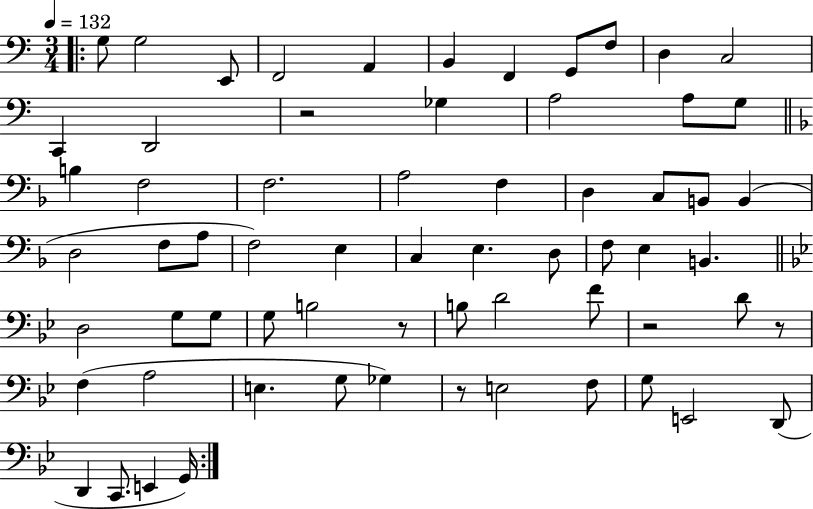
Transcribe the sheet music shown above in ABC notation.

X:1
T:
M:3/4
L:1/8
Q:1/4=132
K:C clef=bass
|: G, G,4 E,, | F,,4 A,,2 | B,,2 F,,2 G,, F, | D,2 C,4 |
C,,2 D,,4 | z4 _G,2 | A,4 A, G, ||
K:F clef=bass
=B,2 F,4 | F,6 | A,4 F,2 | D,2 C, =B,, (=B,,2 |
D,4 F, A, | F,4) E,2 | C,2 E,3 D, | F, E,2 =B,,3 ||
K:Bb clef=bass
D,4 G, G, | G, =B,4 z | =B, D4 F | z4 D z |
(F,2 A,4 | =E,3 G, _G,2) | z =E,4 F, | G, =E,,4 (D,, |
D,,2 C,,3/2 =E,,2 G,,/2) :|